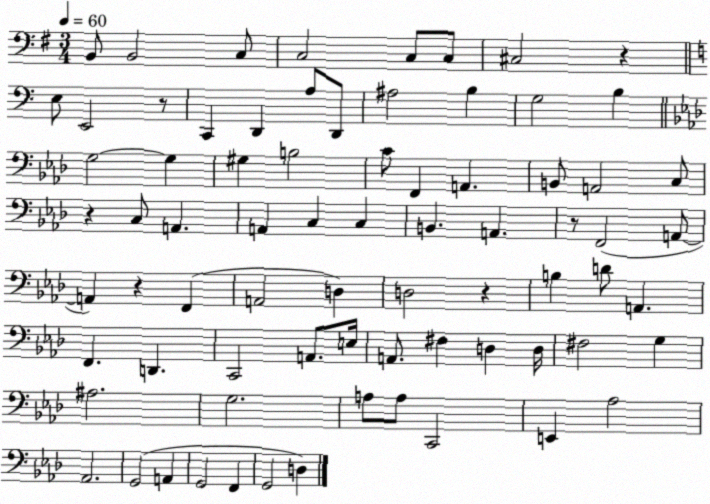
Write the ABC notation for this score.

X:1
T:
M:3/4
L:1/8
Q:1/4=60
K:G clef=bass
B,, B,,4 C, | C,4 C, C, | ^C,4 z2 ||
K:C clef=bass
E, E,,4 z | C,,2 D,,2 A, D,, | ^A,4 B,2 | G,4 B,2 ||
K:Ab clef=bass
G,4- G,2 | ^G,2 =B,4 | C F,,2 =A,,3 | =B,, =A,,4 C, |
z2 C, =A,,3 | =A,,2 C,2 C,2 | =B,,3 =A,,3 | z (F,,4 =A,,- |
=A,,2) z2 (F,,2 | =A,,4 =D,2) | =D,4 z2 | =B,2 =D =A,,3 |
F,,3 =D,,3 | C,,4 =A,,3/2 =E,/2 | =A,,3/2 ^F,2 =D,2 =D,/2 | ^F,4 G,2 |
^A,6 | G,6 | =A, =A, C,,4 | =E,,2 A,4 |
A,,6 | (G,,4 =A,,2 | G,,4 F,,2 | G,,4 =D,2) |]